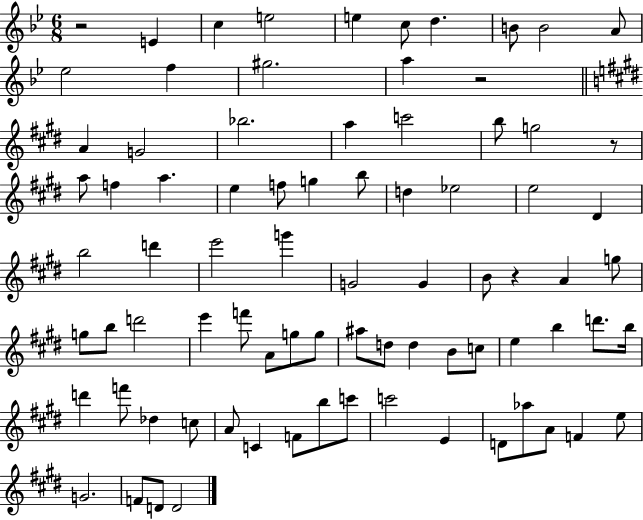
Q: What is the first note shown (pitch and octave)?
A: E4